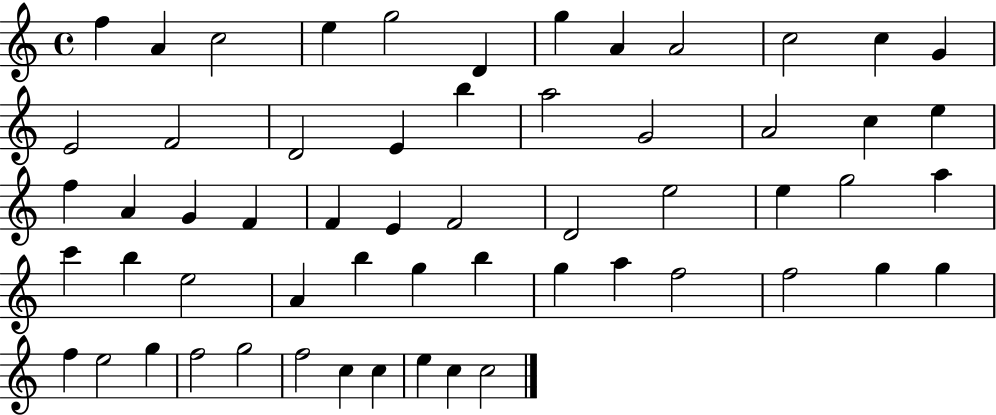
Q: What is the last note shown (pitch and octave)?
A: C5